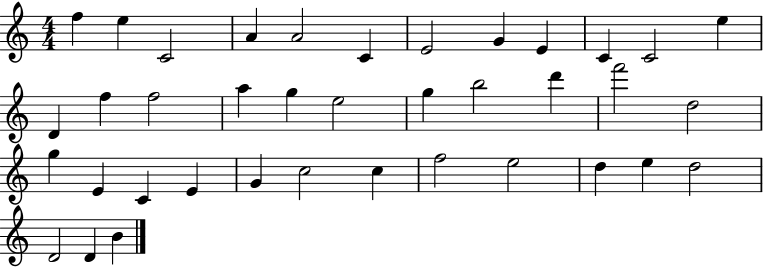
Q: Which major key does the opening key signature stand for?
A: C major